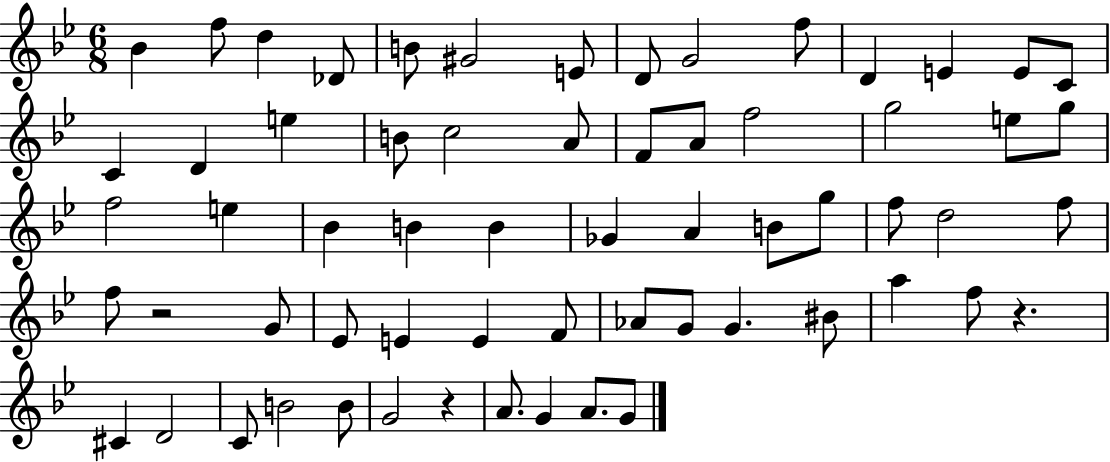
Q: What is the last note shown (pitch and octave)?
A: G4